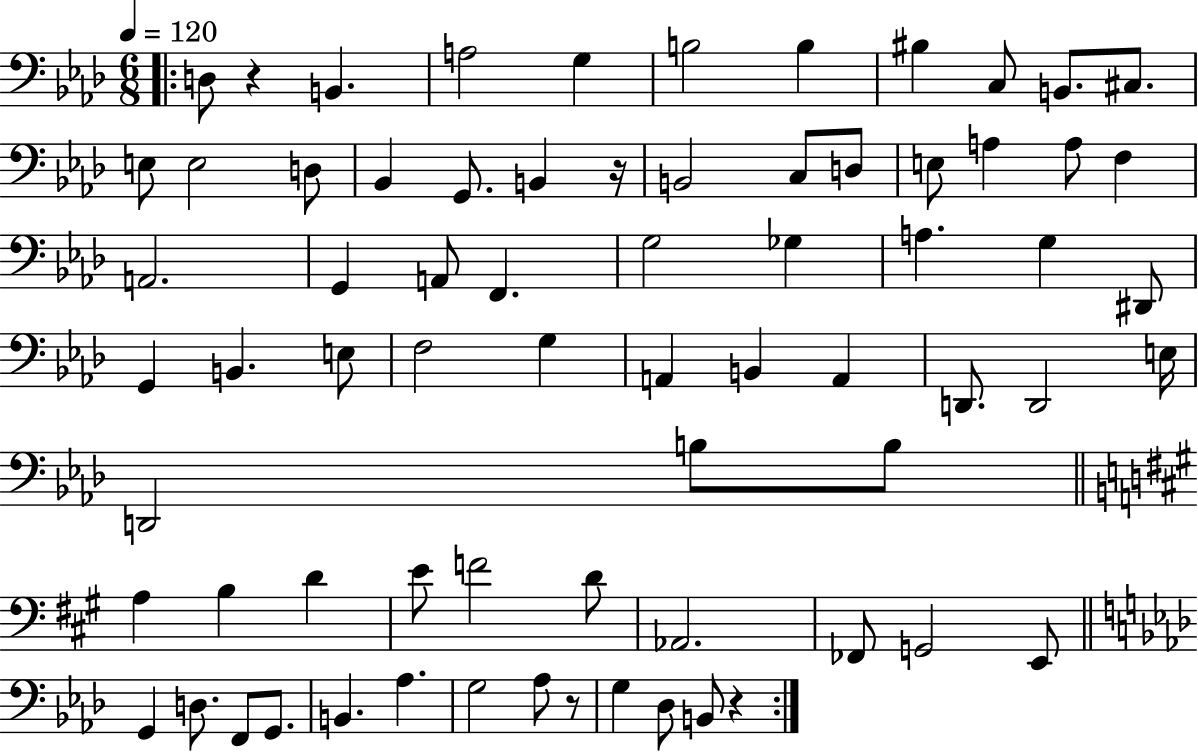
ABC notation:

X:1
T:
M:6/8
L:1/8
Q:1/4=120
K:Ab clef=bass
|: =D, z2 =B,,3 | =A,4 G,2 | =B,4 =B,2 | ^B,2 C, =B,,3/2 ^C,3/2 |
=E, =E,4 =D, | B,,2 G,,3/2 =B,,2 z/2 | =B,,4 C, =D, | =E, =A,2 =A, F,2 |
=A,,6 | G,,2 =A,, F,,3 | G,4 _G,2 | =A,3 G,2 ^D,, |
G,,2 =B,,3 =E, | F,4 G,2 | =A,,2 =B,,2 =A,,2 | =D,,3/2 =D,,4 =E,/2 |
=D,,4 =B, =B, ||
K:A clef=bass
A,2 B,2 D2 | E =F4 D | _A,,6 | _F,, =G,,4 E,, ||
K:Fm clef=bass
G,,2 =D,3/2 F,, G,,3/2 | =B,,3 A,3 | G,4 A, z | G,2 D, =B,, z2 :|